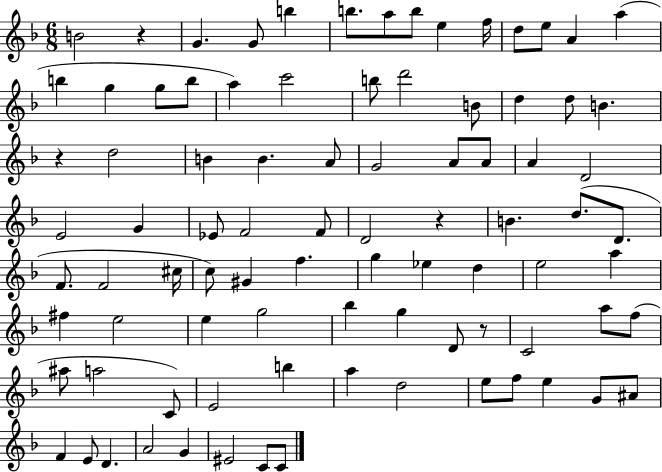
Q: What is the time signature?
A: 6/8